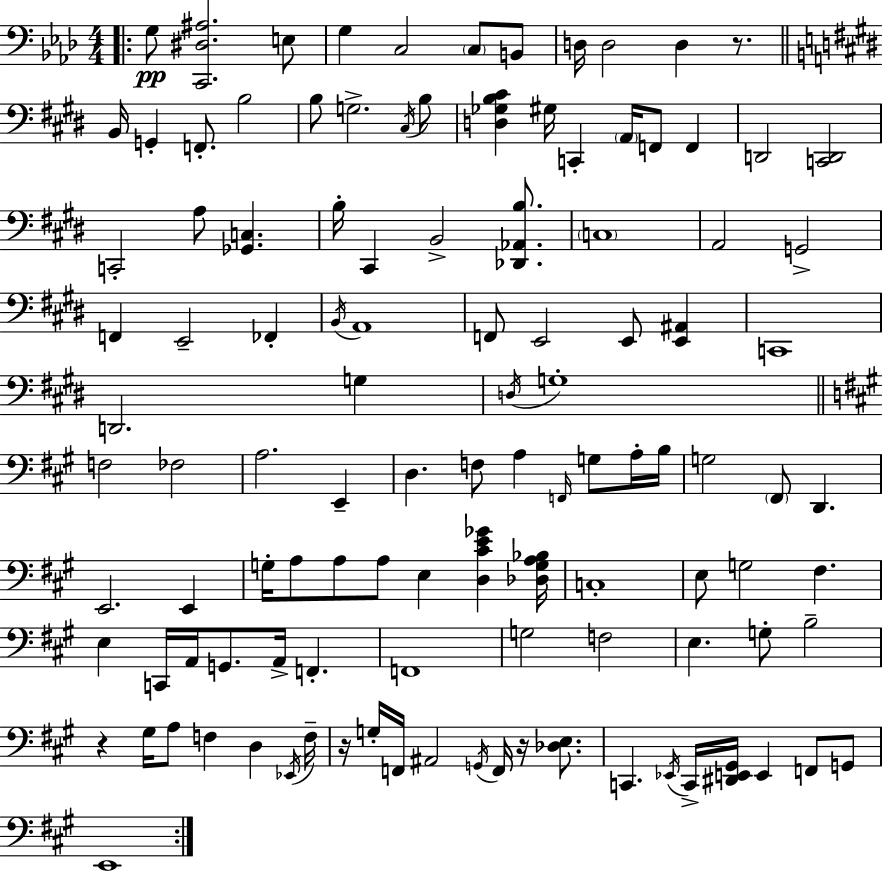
{
  \clef bass
  \numericTimeSignature
  \time 4/4
  \key aes \major
  \repeat volta 2 { \bar ".|:" g8\pp <c, dis ais>2. e8 | g4 c2 \parenthesize c8 b,8 | d16 d2 d4 r8. | \bar "||" \break \key e \major b,16 g,4-. f,8.-. b2 | b8 g2.-> \acciaccatura { cis16 } b8 | <d ges b cis'>4 gis16 c,4-. \parenthesize a,16 f,8 f,4 | d,2 <c, d,>2 | \break c,2-. a8 <ges, c>4. | b16-. cis,4 b,2-> <des, aes, b>8. | \parenthesize c1 | a,2 g,2-> | \break f,4 e,2-- fes,4-. | \acciaccatura { b,16 } a,1 | f,8 e,2 e,8 <e, ais,>4 | c,1 | \break d,2. g4 | \acciaccatura { d16 } g1-. | \bar "||" \break \key a \major f2 fes2 | a2. e,4-- | d4. f8 a4 \grace { f,16 } g8 a16-. b16 | g2 \parenthesize fis,8 d,4. | \break e,2. e,4 | g16-. a8 a8 a8 e4 <d cis' e' ges'>4 <des g a bes>16 | c1-. | e8 g2 fis4. | \break e4 c,16 a,16 g,8. a,16-> f,4.-. | f,1 | g2 f2 | e4. g8-. b2-- | \break r4 gis16 a8 f4 d4 \acciaccatura { ees,16 } f16-- | r16 g16-. f,16 ais,2 \acciaccatura { g,16 } f,16 r16 <des e>8. | c,4. \acciaccatura { ees,16 } c,16-> <dis, e, gis,>16 e,4 f,8 g,8 | e,1 | \break }
}